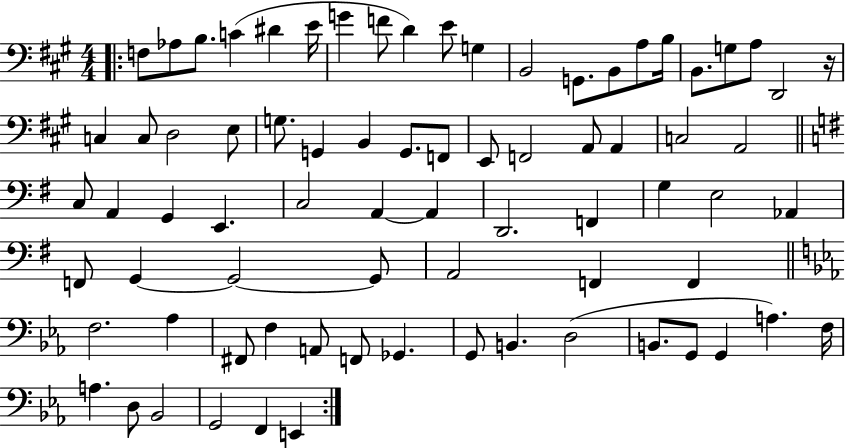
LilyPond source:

{
  \clef bass
  \numericTimeSignature
  \time 4/4
  \key a \major
  \repeat volta 2 { \bar ".|:" f8 aes8 b8. c'4( dis'4 e'16 | g'4 f'8 d'4) e'8 g4 | b,2 g,8. b,8 a8 b16 | b,8. g8 a8 d,2 r16 | \break c4 c8 d2 e8 | g8. g,4 b,4 g,8. f,8 | e,8 f,2 a,8 a,4 | c2 a,2 | \break \bar "||" \break \key g \major c8 a,4 g,4 e,4. | c2 a,4~ a,4 | d,2. f,4 | g4 e2 aes,4 | \break f,8 g,4~ g,2~ g,8 | a,2 f,4 f,4 | \bar "||" \break \key ees \major f2. aes4 | fis,8 f4 a,8 f,8 ges,4. | g,8 b,4. d2( | b,8. g,8 g,4 a4.) f16 | \break a4. d8 bes,2 | g,2 f,4 e,4 | }
}